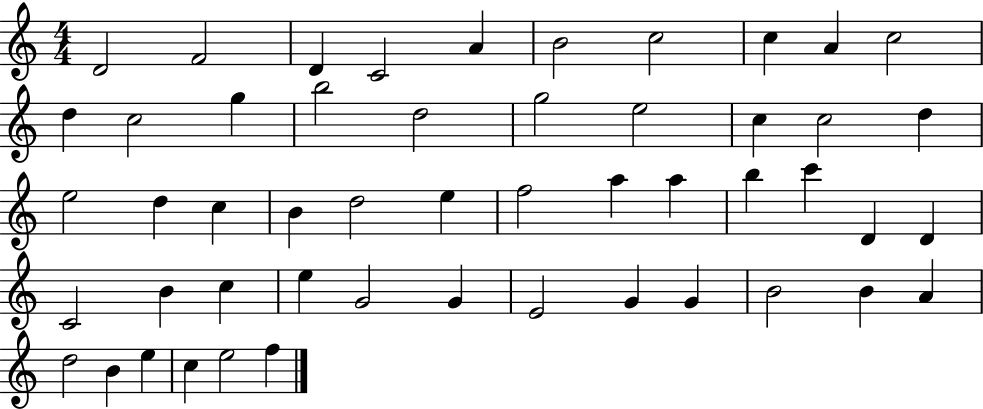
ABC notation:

X:1
T:
M:4/4
L:1/8
K:C
D4 F4 | D2 C4 A2 | B4 c4 | c2 A2 c4 |
d2 c4 g2 | b4 d4 | g4 e4 | c2 c4 d2 |
e4 d2 c2 | B2 d4 e2 | f4 a2 a2 | b2 c'2 D2 D2 |
C4 B2 c2 | e2 G4 G2 | E4 G2 G2 | B4 B2 A2 |
d4 B2 e2 | c2 e4 f2 |]